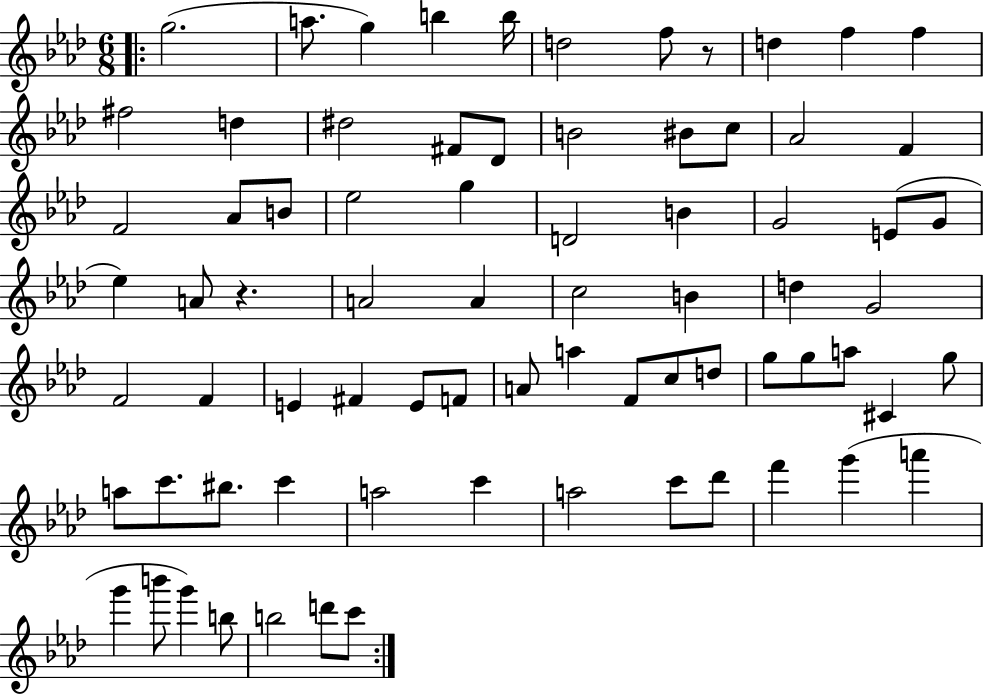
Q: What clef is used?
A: treble